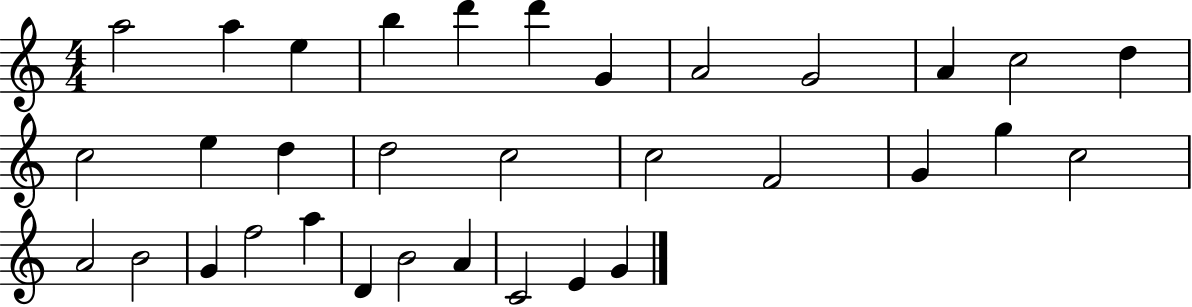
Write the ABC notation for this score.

X:1
T:
M:4/4
L:1/8
K:C
a4 a2 e2 | b2 d'2 d'2 G2 | A4 G4 | A2 c4 d2 |
c4 e2 d2 | d4 c4 | c4 F4 | G2 g2 c4 |
A4 B4 | G2 f4 a2 | D2 B4 A2 | C4 E2 G2 |]